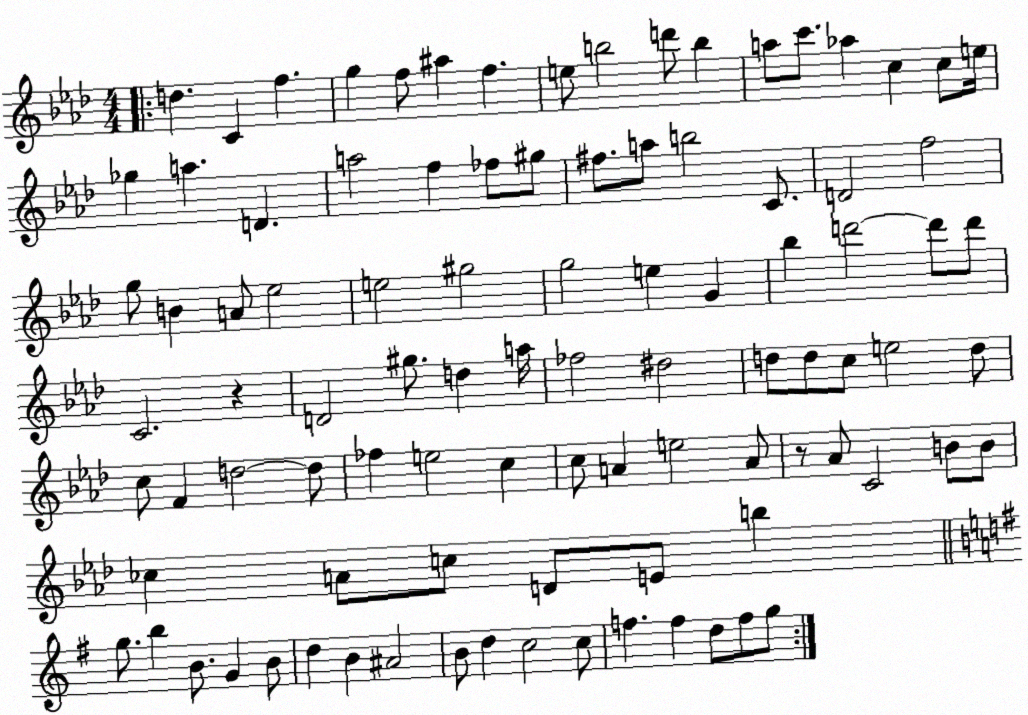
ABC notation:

X:1
T:
M:4/4
L:1/8
K:Ab
|: =d3 C2 f3 | g2 f ^a2 f3 | =e =b4 =d' =b2 | =a c'3/2 _a2 c2 c =e/2 |
_g2 =a3 =D3 | =a4 f2 _f ^g | ^f3/2 =a =b4 C3/2 | =D4 f4 |
g =B2 =A e4 | =e4 ^g4 | g4 =e2 G2 | b2 =d'4- =d' =d' |
C6 z2 | =D4 ^g3/2 =d2 =a/2 | _f4 ^d4 | =d =d c =e4 =d |
c F2 =d4- =d | _f2 =e4 c2 | c =A2 =e4 =A | z A C4 =B =B |
_c2 =A =c =D =E =b2 ||
K:Em
g3/2 b2 B3/2 G2 B | d2 B2 ^A4 | B d2 c4 c | =f3 =f2 d =f g :|